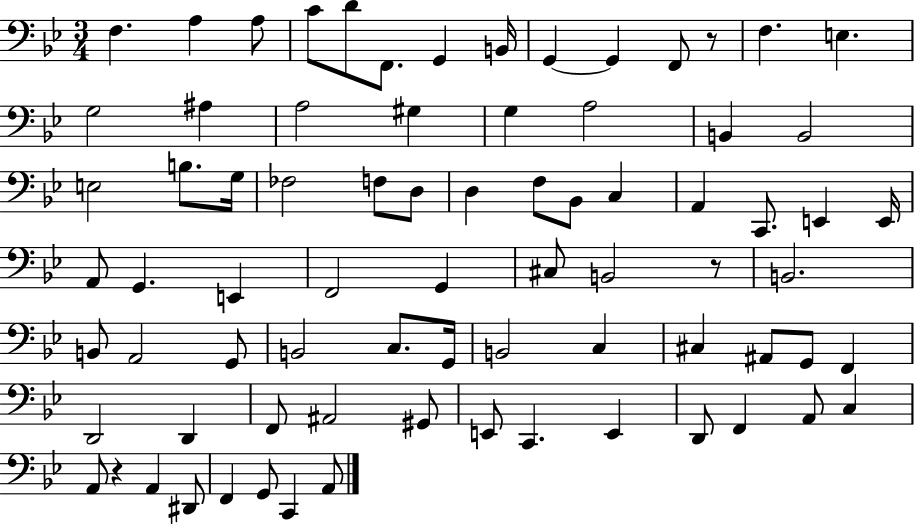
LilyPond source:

{
  \clef bass
  \numericTimeSignature
  \time 3/4
  \key bes \major
  f4. a4 a8 | c'8 d'8 f,8. g,4 b,16 | g,4~ g,4 f,8 r8 | f4. e4. | \break g2 ais4 | a2 gis4 | g4 a2 | b,4 b,2 | \break e2 b8. g16 | fes2 f8 d8 | d4 f8 bes,8 c4 | a,4 c,8. e,4 e,16 | \break a,8 g,4. e,4 | f,2 g,4 | cis8 b,2 r8 | b,2. | \break b,8 a,2 g,8 | b,2 c8. g,16 | b,2 c4 | cis4 ais,8 g,8 f,4 | \break d,2 d,4 | f,8 ais,2 gis,8 | e,8 c,4. e,4 | d,8 f,4 a,8 c4 | \break a,8 r4 a,4 dis,8 | f,4 g,8 c,4 a,8 | \bar "|."
}